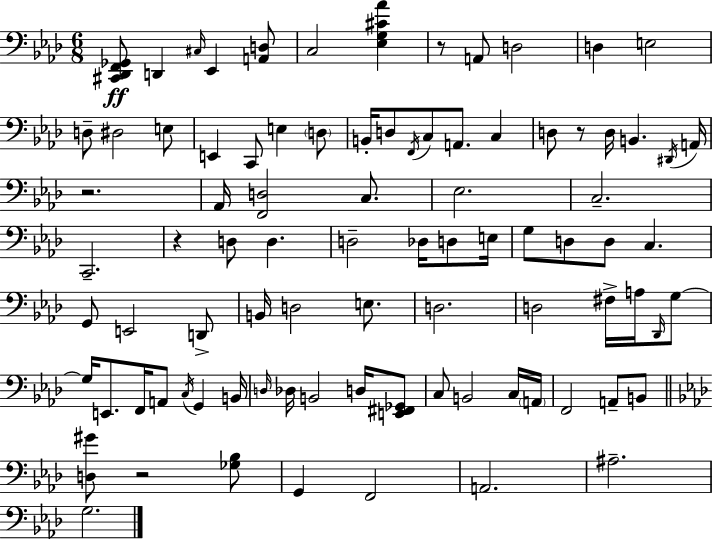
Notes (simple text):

[C#2,Db2,F2,Gb2]/e D2/q {C#3/s} Eb2/q [A2,D3]/e C3/h [Eb3,G3,C#4,Ab4]/q R/e A2/e D3/h D3/q E3/h D3/e D#3/h E3/e E2/q C2/e E3/q D3/e B2/s D3/e {F2/s} C3/e A2/e. C3/q D3/e R/e D3/s B2/q. {D#2/s} A2/s R/h. Ab2/s [F2,D3]/h C3/e. Eb3/h. C3/h. C2/h. R/q D3/e D3/q. D3/h Db3/s D3/e E3/s G3/e D3/e D3/e C3/q. G2/e E2/h D2/e B2/s D3/h E3/e. D3/h. D3/h F#3/s A3/s {Db2/s} G3/e G3/s E2/e. F2/s A2/e {C3/s} G2/q B2/s {D3/s} Db3/s B2/h D3/s [E2,F#2,Gb2]/e C3/e B2/h C3/s A2/s F2/h A2/e B2/e [D3,G#4]/e R/h [Gb3,Bb3]/e G2/q F2/h A2/h. A#3/h. G3/h.